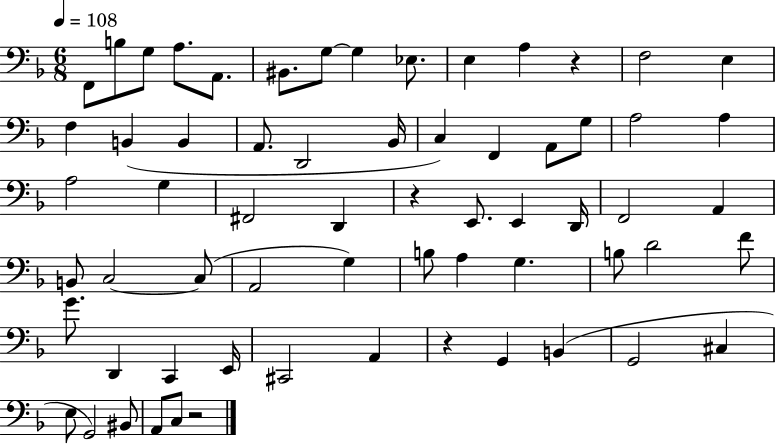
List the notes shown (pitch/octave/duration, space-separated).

F2/e B3/e G3/e A3/e. A2/e. B#2/e. G3/e G3/q Eb3/e. E3/q A3/q R/q F3/h E3/q F3/q B2/q B2/q A2/e. D2/h Bb2/s C3/q F2/q A2/e G3/e A3/h A3/q A3/h G3/q F#2/h D2/q R/q E2/e. E2/q D2/s F2/h A2/q B2/e C3/h C3/e A2/h G3/q B3/e A3/q G3/q. B3/e D4/h F4/e G4/e. D2/q C2/q E2/s C#2/h A2/q R/q G2/q B2/q G2/h C#3/q E3/e G2/h B#2/e A2/e C3/e R/h